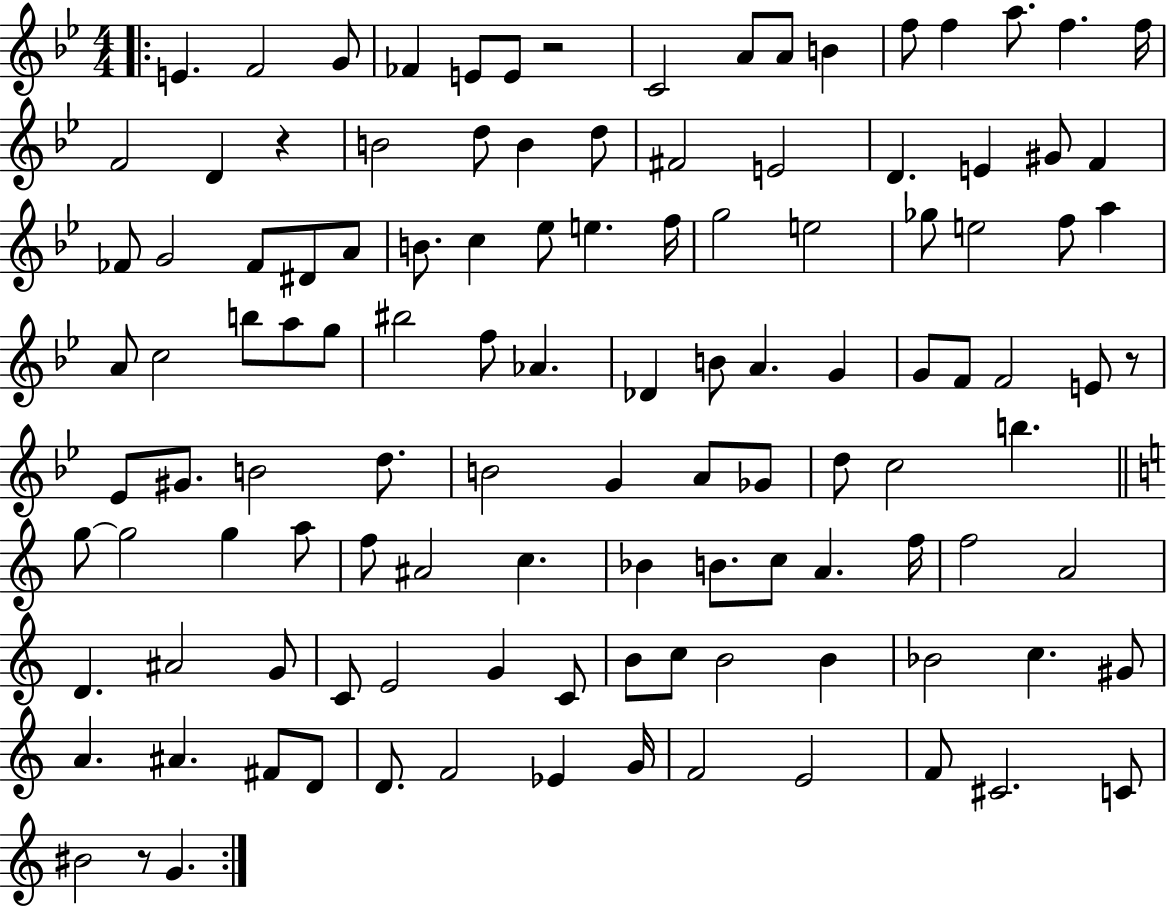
X:1
T:
M:4/4
L:1/8
K:Bb
|: =E3 F4 G | _F2 =E =E z4 | C4 A A =B2 | f f2 a3/2 f3 f/2 |
F4 D2 z2 | =B4 d =B2 d | ^F4 =E4 | D3 =E2 ^G F2 |
_F G4 _F ^D A | =B3/2 c2 e =e3 f/2 | g4 =e4 | _g =e4 f a2 |
A c4 =b a g | ^b4 f _A3 | _D2 =B A3 G2 | G F F4 =E z |
E ^G3/2 =B4 d3/2 | =B4 G2 A _G | d c4 =b3 ||
K:Am
g- g4 g2 a | f ^A4 c3 | _B2 =B3/2 c A3 f/2 | f4 A4 |
D3 ^A4 G | C E4 G2 C | B c B4 B2 | _B4 c3 ^G |
A3 ^A3 ^F D | D3/2 F4 _E2 G/2 | F4 E4 | F ^C6 =C |
^B4 z G3 :|